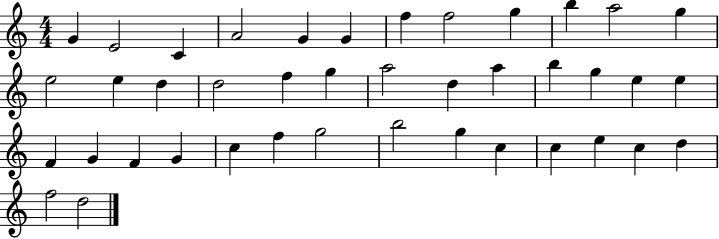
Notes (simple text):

G4/q E4/h C4/q A4/h G4/q G4/q F5/q F5/h G5/q B5/q A5/h G5/q E5/h E5/q D5/q D5/h F5/q G5/q A5/h D5/q A5/q B5/q G5/q E5/q E5/q F4/q G4/q F4/q G4/q C5/q F5/q G5/h B5/h G5/q C5/q C5/q E5/q C5/q D5/q F5/h D5/h